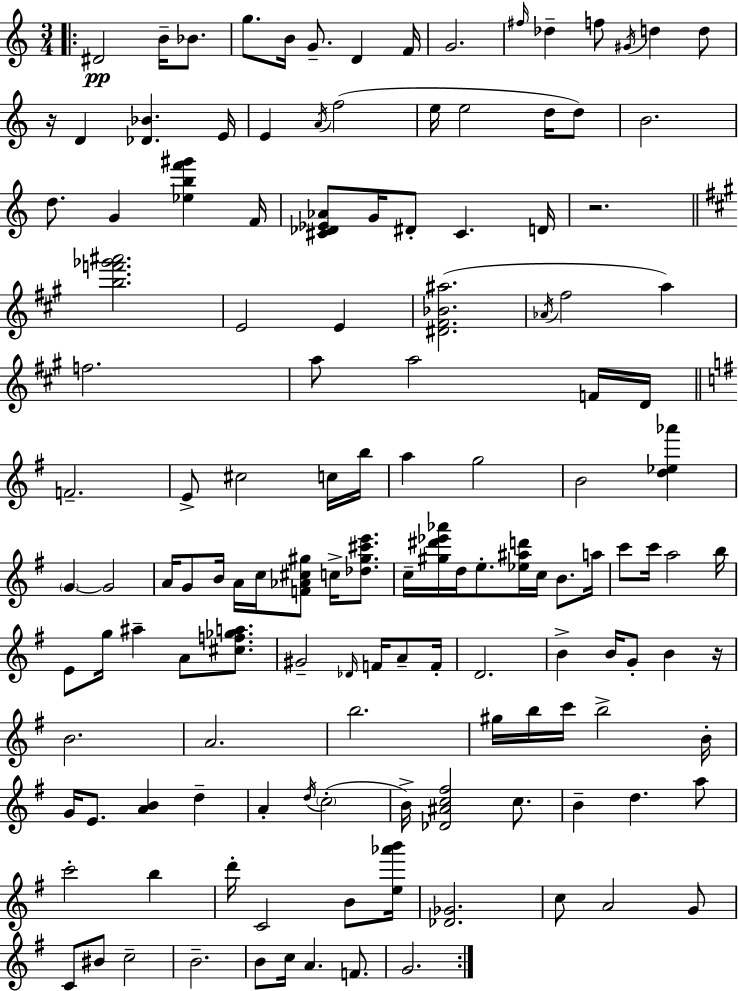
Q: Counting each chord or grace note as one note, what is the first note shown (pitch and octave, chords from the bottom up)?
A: D#4